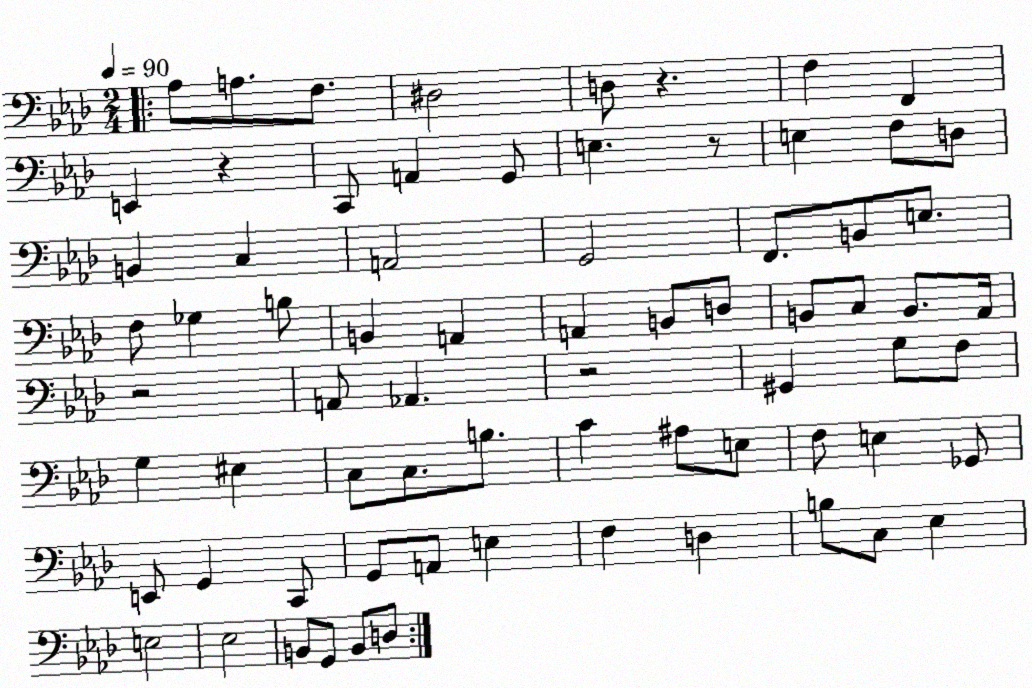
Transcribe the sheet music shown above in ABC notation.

X:1
T:
M:2/4
L:1/8
Q:1/4=90
K:Ab clef=bass
|: A, =A,3/2 F,3/2 | ^D,4 | =D, z3 | F,2 F,,2 |
=E,,2 z2 | C,, =A,,2 G,, | =E,3 z | =E,2 F, =D, |
=B,,2 C,2 | =A,,4 | G,,4 | F,,3/2 =B,, =E,3/2 |
F, _G,2 =B, | =B,,2 =A,,2 | =A,,2 =B,, =D, | =B,, C, =B,,3/2 A,,/2 |
z4 | =A,, _A,,3 | z4 | ^G,,2 =G, F, |
G,2 ^E,2 | C, C,3/2 =B,3/2 | C2 ^A, =E, | F, =E,2 _G,, |
=E,, G,,2 C,, | G,, =A,, =E,2 | F,2 =D,2 | =B, C, E,2 |
=E,4 | E,4 | =B,, G,, =B,, =D, :|